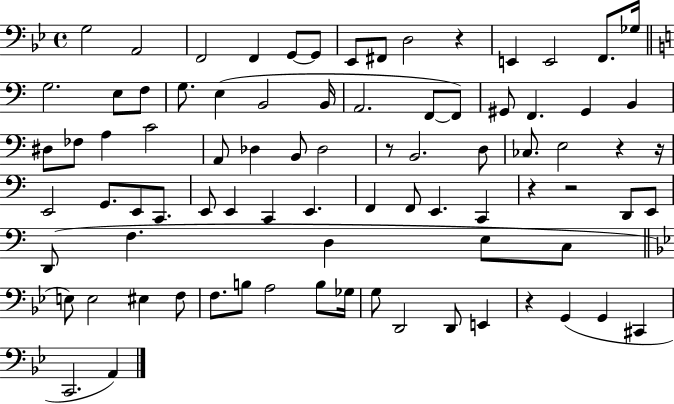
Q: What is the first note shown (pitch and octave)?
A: G3